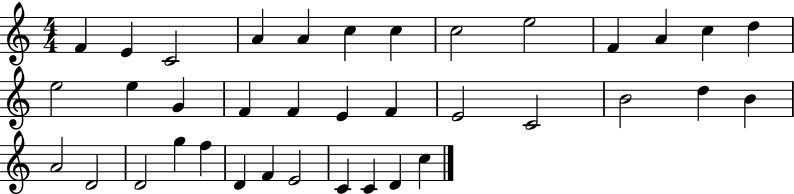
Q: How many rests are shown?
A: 0